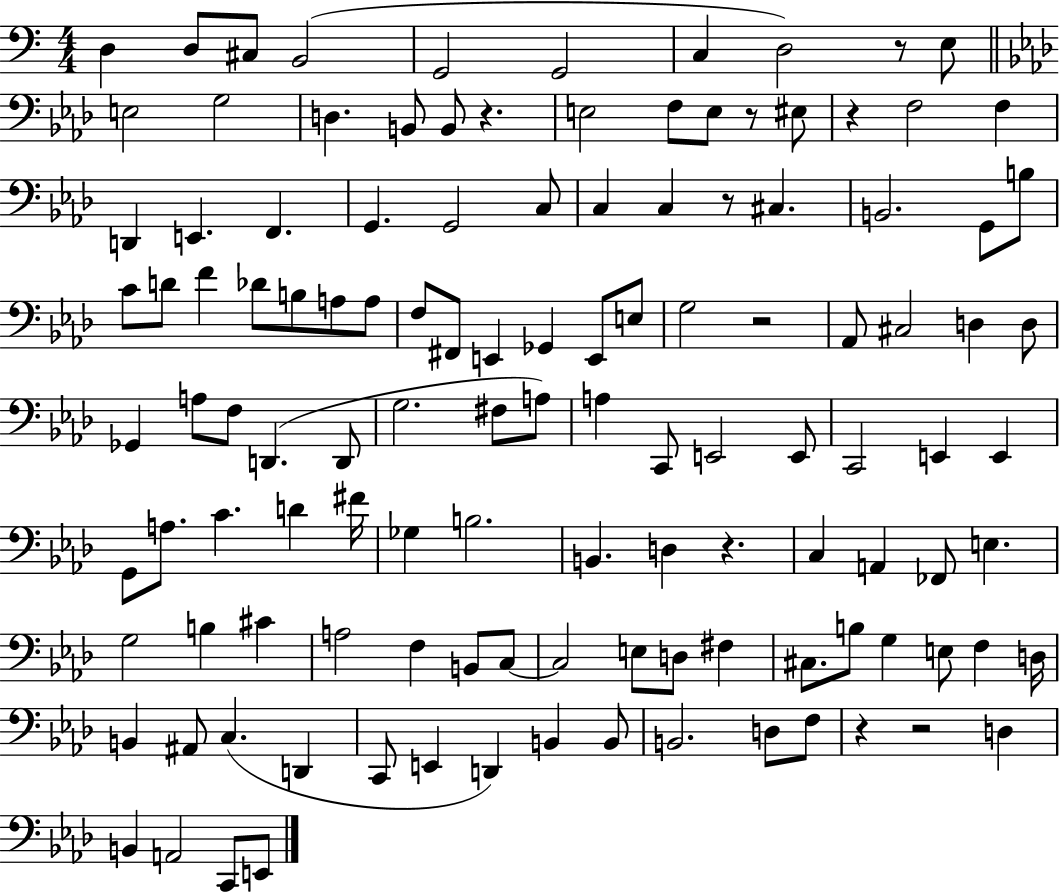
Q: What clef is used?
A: bass